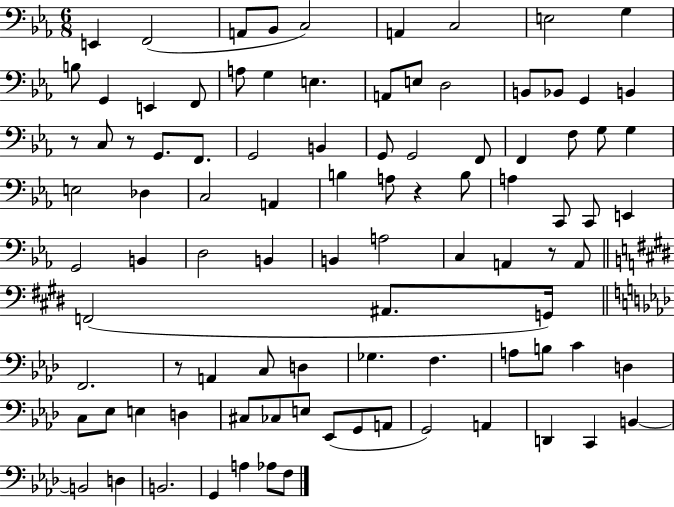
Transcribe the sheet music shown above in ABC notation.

X:1
T:
M:6/8
L:1/8
K:Eb clef=bass
=E,,2 (F,,4 | =A,, B,, C,4) | =A,,2 C,4 | =E,4 G,2 |
=B, G,,2 =E,,2 F,, | =A, G,2 =E,3 | =A,, =E, D,4 | =B,, _B,, G,,2 =B,,2 |
z C, z G,,3/2 F,,3/2 | G,,4 =B,,2 | G,, G,,4 F,, | F,,2 F, G, G,2 |
=E,4 _D,2 | C,4 =A,,2 | =B,2 =A, z2 =B, | =A,2 C,, C,, =E,,2 |
G,,4 =B,,2 | D,4 =B,,2 | =B,,2 =A,4 | C,2 =A,,2 z =A,, ||
K:E clef=bass
(=F,,4 ^A,,3/2 =G,,/2) ||
K:Ab clef=bass
F,,6 | z =A,,2 C, =D,2 | _G,3 F,3 | =A, =B, C2 =D,2 |
C, E, =E,2 =D,2 | ^C, _C, =E, (_E,, G,, =A,, | G,,4) =A,,2 | =D,,2 C,,2 =B,,2- |
=B,,4 =D,2 | =B,,6 | G,,2 =A,2 _A, F, |]